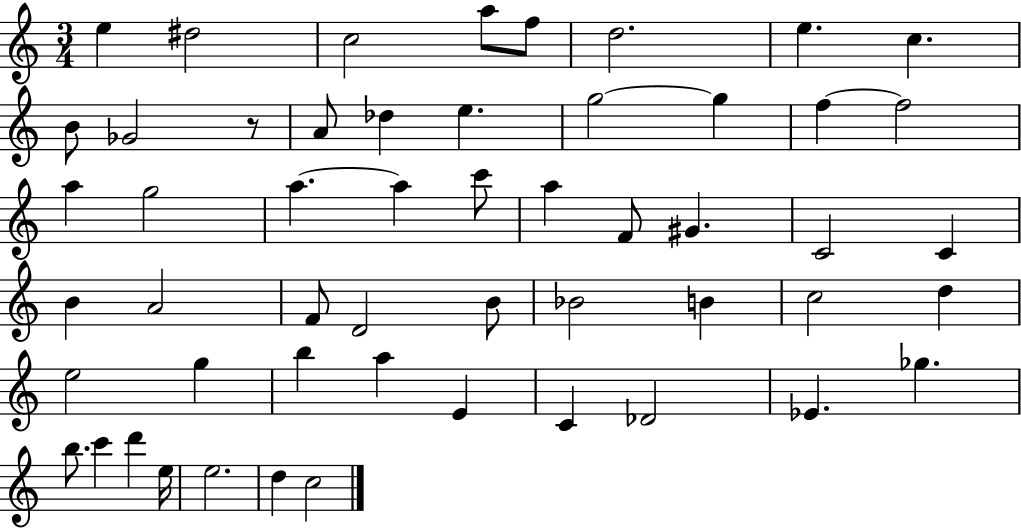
{
  \clef treble
  \numericTimeSignature
  \time 3/4
  \key c \major
  e''4 dis''2 | c''2 a''8 f''8 | d''2. | e''4. c''4. | \break b'8 ges'2 r8 | a'8 des''4 e''4. | g''2~ g''4 | f''4~ f''2 | \break a''4 g''2 | a''4.~ a''4 c'''8 | a''4 f'8 gis'4. | c'2 c'4 | \break b'4 a'2 | f'8 d'2 b'8 | bes'2 b'4 | c''2 d''4 | \break e''2 g''4 | b''4 a''4 e'4 | c'4 des'2 | ees'4. ges''4. | \break b''8. c'''4 d'''4 e''16 | e''2. | d''4 c''2 | \bar "|."
}